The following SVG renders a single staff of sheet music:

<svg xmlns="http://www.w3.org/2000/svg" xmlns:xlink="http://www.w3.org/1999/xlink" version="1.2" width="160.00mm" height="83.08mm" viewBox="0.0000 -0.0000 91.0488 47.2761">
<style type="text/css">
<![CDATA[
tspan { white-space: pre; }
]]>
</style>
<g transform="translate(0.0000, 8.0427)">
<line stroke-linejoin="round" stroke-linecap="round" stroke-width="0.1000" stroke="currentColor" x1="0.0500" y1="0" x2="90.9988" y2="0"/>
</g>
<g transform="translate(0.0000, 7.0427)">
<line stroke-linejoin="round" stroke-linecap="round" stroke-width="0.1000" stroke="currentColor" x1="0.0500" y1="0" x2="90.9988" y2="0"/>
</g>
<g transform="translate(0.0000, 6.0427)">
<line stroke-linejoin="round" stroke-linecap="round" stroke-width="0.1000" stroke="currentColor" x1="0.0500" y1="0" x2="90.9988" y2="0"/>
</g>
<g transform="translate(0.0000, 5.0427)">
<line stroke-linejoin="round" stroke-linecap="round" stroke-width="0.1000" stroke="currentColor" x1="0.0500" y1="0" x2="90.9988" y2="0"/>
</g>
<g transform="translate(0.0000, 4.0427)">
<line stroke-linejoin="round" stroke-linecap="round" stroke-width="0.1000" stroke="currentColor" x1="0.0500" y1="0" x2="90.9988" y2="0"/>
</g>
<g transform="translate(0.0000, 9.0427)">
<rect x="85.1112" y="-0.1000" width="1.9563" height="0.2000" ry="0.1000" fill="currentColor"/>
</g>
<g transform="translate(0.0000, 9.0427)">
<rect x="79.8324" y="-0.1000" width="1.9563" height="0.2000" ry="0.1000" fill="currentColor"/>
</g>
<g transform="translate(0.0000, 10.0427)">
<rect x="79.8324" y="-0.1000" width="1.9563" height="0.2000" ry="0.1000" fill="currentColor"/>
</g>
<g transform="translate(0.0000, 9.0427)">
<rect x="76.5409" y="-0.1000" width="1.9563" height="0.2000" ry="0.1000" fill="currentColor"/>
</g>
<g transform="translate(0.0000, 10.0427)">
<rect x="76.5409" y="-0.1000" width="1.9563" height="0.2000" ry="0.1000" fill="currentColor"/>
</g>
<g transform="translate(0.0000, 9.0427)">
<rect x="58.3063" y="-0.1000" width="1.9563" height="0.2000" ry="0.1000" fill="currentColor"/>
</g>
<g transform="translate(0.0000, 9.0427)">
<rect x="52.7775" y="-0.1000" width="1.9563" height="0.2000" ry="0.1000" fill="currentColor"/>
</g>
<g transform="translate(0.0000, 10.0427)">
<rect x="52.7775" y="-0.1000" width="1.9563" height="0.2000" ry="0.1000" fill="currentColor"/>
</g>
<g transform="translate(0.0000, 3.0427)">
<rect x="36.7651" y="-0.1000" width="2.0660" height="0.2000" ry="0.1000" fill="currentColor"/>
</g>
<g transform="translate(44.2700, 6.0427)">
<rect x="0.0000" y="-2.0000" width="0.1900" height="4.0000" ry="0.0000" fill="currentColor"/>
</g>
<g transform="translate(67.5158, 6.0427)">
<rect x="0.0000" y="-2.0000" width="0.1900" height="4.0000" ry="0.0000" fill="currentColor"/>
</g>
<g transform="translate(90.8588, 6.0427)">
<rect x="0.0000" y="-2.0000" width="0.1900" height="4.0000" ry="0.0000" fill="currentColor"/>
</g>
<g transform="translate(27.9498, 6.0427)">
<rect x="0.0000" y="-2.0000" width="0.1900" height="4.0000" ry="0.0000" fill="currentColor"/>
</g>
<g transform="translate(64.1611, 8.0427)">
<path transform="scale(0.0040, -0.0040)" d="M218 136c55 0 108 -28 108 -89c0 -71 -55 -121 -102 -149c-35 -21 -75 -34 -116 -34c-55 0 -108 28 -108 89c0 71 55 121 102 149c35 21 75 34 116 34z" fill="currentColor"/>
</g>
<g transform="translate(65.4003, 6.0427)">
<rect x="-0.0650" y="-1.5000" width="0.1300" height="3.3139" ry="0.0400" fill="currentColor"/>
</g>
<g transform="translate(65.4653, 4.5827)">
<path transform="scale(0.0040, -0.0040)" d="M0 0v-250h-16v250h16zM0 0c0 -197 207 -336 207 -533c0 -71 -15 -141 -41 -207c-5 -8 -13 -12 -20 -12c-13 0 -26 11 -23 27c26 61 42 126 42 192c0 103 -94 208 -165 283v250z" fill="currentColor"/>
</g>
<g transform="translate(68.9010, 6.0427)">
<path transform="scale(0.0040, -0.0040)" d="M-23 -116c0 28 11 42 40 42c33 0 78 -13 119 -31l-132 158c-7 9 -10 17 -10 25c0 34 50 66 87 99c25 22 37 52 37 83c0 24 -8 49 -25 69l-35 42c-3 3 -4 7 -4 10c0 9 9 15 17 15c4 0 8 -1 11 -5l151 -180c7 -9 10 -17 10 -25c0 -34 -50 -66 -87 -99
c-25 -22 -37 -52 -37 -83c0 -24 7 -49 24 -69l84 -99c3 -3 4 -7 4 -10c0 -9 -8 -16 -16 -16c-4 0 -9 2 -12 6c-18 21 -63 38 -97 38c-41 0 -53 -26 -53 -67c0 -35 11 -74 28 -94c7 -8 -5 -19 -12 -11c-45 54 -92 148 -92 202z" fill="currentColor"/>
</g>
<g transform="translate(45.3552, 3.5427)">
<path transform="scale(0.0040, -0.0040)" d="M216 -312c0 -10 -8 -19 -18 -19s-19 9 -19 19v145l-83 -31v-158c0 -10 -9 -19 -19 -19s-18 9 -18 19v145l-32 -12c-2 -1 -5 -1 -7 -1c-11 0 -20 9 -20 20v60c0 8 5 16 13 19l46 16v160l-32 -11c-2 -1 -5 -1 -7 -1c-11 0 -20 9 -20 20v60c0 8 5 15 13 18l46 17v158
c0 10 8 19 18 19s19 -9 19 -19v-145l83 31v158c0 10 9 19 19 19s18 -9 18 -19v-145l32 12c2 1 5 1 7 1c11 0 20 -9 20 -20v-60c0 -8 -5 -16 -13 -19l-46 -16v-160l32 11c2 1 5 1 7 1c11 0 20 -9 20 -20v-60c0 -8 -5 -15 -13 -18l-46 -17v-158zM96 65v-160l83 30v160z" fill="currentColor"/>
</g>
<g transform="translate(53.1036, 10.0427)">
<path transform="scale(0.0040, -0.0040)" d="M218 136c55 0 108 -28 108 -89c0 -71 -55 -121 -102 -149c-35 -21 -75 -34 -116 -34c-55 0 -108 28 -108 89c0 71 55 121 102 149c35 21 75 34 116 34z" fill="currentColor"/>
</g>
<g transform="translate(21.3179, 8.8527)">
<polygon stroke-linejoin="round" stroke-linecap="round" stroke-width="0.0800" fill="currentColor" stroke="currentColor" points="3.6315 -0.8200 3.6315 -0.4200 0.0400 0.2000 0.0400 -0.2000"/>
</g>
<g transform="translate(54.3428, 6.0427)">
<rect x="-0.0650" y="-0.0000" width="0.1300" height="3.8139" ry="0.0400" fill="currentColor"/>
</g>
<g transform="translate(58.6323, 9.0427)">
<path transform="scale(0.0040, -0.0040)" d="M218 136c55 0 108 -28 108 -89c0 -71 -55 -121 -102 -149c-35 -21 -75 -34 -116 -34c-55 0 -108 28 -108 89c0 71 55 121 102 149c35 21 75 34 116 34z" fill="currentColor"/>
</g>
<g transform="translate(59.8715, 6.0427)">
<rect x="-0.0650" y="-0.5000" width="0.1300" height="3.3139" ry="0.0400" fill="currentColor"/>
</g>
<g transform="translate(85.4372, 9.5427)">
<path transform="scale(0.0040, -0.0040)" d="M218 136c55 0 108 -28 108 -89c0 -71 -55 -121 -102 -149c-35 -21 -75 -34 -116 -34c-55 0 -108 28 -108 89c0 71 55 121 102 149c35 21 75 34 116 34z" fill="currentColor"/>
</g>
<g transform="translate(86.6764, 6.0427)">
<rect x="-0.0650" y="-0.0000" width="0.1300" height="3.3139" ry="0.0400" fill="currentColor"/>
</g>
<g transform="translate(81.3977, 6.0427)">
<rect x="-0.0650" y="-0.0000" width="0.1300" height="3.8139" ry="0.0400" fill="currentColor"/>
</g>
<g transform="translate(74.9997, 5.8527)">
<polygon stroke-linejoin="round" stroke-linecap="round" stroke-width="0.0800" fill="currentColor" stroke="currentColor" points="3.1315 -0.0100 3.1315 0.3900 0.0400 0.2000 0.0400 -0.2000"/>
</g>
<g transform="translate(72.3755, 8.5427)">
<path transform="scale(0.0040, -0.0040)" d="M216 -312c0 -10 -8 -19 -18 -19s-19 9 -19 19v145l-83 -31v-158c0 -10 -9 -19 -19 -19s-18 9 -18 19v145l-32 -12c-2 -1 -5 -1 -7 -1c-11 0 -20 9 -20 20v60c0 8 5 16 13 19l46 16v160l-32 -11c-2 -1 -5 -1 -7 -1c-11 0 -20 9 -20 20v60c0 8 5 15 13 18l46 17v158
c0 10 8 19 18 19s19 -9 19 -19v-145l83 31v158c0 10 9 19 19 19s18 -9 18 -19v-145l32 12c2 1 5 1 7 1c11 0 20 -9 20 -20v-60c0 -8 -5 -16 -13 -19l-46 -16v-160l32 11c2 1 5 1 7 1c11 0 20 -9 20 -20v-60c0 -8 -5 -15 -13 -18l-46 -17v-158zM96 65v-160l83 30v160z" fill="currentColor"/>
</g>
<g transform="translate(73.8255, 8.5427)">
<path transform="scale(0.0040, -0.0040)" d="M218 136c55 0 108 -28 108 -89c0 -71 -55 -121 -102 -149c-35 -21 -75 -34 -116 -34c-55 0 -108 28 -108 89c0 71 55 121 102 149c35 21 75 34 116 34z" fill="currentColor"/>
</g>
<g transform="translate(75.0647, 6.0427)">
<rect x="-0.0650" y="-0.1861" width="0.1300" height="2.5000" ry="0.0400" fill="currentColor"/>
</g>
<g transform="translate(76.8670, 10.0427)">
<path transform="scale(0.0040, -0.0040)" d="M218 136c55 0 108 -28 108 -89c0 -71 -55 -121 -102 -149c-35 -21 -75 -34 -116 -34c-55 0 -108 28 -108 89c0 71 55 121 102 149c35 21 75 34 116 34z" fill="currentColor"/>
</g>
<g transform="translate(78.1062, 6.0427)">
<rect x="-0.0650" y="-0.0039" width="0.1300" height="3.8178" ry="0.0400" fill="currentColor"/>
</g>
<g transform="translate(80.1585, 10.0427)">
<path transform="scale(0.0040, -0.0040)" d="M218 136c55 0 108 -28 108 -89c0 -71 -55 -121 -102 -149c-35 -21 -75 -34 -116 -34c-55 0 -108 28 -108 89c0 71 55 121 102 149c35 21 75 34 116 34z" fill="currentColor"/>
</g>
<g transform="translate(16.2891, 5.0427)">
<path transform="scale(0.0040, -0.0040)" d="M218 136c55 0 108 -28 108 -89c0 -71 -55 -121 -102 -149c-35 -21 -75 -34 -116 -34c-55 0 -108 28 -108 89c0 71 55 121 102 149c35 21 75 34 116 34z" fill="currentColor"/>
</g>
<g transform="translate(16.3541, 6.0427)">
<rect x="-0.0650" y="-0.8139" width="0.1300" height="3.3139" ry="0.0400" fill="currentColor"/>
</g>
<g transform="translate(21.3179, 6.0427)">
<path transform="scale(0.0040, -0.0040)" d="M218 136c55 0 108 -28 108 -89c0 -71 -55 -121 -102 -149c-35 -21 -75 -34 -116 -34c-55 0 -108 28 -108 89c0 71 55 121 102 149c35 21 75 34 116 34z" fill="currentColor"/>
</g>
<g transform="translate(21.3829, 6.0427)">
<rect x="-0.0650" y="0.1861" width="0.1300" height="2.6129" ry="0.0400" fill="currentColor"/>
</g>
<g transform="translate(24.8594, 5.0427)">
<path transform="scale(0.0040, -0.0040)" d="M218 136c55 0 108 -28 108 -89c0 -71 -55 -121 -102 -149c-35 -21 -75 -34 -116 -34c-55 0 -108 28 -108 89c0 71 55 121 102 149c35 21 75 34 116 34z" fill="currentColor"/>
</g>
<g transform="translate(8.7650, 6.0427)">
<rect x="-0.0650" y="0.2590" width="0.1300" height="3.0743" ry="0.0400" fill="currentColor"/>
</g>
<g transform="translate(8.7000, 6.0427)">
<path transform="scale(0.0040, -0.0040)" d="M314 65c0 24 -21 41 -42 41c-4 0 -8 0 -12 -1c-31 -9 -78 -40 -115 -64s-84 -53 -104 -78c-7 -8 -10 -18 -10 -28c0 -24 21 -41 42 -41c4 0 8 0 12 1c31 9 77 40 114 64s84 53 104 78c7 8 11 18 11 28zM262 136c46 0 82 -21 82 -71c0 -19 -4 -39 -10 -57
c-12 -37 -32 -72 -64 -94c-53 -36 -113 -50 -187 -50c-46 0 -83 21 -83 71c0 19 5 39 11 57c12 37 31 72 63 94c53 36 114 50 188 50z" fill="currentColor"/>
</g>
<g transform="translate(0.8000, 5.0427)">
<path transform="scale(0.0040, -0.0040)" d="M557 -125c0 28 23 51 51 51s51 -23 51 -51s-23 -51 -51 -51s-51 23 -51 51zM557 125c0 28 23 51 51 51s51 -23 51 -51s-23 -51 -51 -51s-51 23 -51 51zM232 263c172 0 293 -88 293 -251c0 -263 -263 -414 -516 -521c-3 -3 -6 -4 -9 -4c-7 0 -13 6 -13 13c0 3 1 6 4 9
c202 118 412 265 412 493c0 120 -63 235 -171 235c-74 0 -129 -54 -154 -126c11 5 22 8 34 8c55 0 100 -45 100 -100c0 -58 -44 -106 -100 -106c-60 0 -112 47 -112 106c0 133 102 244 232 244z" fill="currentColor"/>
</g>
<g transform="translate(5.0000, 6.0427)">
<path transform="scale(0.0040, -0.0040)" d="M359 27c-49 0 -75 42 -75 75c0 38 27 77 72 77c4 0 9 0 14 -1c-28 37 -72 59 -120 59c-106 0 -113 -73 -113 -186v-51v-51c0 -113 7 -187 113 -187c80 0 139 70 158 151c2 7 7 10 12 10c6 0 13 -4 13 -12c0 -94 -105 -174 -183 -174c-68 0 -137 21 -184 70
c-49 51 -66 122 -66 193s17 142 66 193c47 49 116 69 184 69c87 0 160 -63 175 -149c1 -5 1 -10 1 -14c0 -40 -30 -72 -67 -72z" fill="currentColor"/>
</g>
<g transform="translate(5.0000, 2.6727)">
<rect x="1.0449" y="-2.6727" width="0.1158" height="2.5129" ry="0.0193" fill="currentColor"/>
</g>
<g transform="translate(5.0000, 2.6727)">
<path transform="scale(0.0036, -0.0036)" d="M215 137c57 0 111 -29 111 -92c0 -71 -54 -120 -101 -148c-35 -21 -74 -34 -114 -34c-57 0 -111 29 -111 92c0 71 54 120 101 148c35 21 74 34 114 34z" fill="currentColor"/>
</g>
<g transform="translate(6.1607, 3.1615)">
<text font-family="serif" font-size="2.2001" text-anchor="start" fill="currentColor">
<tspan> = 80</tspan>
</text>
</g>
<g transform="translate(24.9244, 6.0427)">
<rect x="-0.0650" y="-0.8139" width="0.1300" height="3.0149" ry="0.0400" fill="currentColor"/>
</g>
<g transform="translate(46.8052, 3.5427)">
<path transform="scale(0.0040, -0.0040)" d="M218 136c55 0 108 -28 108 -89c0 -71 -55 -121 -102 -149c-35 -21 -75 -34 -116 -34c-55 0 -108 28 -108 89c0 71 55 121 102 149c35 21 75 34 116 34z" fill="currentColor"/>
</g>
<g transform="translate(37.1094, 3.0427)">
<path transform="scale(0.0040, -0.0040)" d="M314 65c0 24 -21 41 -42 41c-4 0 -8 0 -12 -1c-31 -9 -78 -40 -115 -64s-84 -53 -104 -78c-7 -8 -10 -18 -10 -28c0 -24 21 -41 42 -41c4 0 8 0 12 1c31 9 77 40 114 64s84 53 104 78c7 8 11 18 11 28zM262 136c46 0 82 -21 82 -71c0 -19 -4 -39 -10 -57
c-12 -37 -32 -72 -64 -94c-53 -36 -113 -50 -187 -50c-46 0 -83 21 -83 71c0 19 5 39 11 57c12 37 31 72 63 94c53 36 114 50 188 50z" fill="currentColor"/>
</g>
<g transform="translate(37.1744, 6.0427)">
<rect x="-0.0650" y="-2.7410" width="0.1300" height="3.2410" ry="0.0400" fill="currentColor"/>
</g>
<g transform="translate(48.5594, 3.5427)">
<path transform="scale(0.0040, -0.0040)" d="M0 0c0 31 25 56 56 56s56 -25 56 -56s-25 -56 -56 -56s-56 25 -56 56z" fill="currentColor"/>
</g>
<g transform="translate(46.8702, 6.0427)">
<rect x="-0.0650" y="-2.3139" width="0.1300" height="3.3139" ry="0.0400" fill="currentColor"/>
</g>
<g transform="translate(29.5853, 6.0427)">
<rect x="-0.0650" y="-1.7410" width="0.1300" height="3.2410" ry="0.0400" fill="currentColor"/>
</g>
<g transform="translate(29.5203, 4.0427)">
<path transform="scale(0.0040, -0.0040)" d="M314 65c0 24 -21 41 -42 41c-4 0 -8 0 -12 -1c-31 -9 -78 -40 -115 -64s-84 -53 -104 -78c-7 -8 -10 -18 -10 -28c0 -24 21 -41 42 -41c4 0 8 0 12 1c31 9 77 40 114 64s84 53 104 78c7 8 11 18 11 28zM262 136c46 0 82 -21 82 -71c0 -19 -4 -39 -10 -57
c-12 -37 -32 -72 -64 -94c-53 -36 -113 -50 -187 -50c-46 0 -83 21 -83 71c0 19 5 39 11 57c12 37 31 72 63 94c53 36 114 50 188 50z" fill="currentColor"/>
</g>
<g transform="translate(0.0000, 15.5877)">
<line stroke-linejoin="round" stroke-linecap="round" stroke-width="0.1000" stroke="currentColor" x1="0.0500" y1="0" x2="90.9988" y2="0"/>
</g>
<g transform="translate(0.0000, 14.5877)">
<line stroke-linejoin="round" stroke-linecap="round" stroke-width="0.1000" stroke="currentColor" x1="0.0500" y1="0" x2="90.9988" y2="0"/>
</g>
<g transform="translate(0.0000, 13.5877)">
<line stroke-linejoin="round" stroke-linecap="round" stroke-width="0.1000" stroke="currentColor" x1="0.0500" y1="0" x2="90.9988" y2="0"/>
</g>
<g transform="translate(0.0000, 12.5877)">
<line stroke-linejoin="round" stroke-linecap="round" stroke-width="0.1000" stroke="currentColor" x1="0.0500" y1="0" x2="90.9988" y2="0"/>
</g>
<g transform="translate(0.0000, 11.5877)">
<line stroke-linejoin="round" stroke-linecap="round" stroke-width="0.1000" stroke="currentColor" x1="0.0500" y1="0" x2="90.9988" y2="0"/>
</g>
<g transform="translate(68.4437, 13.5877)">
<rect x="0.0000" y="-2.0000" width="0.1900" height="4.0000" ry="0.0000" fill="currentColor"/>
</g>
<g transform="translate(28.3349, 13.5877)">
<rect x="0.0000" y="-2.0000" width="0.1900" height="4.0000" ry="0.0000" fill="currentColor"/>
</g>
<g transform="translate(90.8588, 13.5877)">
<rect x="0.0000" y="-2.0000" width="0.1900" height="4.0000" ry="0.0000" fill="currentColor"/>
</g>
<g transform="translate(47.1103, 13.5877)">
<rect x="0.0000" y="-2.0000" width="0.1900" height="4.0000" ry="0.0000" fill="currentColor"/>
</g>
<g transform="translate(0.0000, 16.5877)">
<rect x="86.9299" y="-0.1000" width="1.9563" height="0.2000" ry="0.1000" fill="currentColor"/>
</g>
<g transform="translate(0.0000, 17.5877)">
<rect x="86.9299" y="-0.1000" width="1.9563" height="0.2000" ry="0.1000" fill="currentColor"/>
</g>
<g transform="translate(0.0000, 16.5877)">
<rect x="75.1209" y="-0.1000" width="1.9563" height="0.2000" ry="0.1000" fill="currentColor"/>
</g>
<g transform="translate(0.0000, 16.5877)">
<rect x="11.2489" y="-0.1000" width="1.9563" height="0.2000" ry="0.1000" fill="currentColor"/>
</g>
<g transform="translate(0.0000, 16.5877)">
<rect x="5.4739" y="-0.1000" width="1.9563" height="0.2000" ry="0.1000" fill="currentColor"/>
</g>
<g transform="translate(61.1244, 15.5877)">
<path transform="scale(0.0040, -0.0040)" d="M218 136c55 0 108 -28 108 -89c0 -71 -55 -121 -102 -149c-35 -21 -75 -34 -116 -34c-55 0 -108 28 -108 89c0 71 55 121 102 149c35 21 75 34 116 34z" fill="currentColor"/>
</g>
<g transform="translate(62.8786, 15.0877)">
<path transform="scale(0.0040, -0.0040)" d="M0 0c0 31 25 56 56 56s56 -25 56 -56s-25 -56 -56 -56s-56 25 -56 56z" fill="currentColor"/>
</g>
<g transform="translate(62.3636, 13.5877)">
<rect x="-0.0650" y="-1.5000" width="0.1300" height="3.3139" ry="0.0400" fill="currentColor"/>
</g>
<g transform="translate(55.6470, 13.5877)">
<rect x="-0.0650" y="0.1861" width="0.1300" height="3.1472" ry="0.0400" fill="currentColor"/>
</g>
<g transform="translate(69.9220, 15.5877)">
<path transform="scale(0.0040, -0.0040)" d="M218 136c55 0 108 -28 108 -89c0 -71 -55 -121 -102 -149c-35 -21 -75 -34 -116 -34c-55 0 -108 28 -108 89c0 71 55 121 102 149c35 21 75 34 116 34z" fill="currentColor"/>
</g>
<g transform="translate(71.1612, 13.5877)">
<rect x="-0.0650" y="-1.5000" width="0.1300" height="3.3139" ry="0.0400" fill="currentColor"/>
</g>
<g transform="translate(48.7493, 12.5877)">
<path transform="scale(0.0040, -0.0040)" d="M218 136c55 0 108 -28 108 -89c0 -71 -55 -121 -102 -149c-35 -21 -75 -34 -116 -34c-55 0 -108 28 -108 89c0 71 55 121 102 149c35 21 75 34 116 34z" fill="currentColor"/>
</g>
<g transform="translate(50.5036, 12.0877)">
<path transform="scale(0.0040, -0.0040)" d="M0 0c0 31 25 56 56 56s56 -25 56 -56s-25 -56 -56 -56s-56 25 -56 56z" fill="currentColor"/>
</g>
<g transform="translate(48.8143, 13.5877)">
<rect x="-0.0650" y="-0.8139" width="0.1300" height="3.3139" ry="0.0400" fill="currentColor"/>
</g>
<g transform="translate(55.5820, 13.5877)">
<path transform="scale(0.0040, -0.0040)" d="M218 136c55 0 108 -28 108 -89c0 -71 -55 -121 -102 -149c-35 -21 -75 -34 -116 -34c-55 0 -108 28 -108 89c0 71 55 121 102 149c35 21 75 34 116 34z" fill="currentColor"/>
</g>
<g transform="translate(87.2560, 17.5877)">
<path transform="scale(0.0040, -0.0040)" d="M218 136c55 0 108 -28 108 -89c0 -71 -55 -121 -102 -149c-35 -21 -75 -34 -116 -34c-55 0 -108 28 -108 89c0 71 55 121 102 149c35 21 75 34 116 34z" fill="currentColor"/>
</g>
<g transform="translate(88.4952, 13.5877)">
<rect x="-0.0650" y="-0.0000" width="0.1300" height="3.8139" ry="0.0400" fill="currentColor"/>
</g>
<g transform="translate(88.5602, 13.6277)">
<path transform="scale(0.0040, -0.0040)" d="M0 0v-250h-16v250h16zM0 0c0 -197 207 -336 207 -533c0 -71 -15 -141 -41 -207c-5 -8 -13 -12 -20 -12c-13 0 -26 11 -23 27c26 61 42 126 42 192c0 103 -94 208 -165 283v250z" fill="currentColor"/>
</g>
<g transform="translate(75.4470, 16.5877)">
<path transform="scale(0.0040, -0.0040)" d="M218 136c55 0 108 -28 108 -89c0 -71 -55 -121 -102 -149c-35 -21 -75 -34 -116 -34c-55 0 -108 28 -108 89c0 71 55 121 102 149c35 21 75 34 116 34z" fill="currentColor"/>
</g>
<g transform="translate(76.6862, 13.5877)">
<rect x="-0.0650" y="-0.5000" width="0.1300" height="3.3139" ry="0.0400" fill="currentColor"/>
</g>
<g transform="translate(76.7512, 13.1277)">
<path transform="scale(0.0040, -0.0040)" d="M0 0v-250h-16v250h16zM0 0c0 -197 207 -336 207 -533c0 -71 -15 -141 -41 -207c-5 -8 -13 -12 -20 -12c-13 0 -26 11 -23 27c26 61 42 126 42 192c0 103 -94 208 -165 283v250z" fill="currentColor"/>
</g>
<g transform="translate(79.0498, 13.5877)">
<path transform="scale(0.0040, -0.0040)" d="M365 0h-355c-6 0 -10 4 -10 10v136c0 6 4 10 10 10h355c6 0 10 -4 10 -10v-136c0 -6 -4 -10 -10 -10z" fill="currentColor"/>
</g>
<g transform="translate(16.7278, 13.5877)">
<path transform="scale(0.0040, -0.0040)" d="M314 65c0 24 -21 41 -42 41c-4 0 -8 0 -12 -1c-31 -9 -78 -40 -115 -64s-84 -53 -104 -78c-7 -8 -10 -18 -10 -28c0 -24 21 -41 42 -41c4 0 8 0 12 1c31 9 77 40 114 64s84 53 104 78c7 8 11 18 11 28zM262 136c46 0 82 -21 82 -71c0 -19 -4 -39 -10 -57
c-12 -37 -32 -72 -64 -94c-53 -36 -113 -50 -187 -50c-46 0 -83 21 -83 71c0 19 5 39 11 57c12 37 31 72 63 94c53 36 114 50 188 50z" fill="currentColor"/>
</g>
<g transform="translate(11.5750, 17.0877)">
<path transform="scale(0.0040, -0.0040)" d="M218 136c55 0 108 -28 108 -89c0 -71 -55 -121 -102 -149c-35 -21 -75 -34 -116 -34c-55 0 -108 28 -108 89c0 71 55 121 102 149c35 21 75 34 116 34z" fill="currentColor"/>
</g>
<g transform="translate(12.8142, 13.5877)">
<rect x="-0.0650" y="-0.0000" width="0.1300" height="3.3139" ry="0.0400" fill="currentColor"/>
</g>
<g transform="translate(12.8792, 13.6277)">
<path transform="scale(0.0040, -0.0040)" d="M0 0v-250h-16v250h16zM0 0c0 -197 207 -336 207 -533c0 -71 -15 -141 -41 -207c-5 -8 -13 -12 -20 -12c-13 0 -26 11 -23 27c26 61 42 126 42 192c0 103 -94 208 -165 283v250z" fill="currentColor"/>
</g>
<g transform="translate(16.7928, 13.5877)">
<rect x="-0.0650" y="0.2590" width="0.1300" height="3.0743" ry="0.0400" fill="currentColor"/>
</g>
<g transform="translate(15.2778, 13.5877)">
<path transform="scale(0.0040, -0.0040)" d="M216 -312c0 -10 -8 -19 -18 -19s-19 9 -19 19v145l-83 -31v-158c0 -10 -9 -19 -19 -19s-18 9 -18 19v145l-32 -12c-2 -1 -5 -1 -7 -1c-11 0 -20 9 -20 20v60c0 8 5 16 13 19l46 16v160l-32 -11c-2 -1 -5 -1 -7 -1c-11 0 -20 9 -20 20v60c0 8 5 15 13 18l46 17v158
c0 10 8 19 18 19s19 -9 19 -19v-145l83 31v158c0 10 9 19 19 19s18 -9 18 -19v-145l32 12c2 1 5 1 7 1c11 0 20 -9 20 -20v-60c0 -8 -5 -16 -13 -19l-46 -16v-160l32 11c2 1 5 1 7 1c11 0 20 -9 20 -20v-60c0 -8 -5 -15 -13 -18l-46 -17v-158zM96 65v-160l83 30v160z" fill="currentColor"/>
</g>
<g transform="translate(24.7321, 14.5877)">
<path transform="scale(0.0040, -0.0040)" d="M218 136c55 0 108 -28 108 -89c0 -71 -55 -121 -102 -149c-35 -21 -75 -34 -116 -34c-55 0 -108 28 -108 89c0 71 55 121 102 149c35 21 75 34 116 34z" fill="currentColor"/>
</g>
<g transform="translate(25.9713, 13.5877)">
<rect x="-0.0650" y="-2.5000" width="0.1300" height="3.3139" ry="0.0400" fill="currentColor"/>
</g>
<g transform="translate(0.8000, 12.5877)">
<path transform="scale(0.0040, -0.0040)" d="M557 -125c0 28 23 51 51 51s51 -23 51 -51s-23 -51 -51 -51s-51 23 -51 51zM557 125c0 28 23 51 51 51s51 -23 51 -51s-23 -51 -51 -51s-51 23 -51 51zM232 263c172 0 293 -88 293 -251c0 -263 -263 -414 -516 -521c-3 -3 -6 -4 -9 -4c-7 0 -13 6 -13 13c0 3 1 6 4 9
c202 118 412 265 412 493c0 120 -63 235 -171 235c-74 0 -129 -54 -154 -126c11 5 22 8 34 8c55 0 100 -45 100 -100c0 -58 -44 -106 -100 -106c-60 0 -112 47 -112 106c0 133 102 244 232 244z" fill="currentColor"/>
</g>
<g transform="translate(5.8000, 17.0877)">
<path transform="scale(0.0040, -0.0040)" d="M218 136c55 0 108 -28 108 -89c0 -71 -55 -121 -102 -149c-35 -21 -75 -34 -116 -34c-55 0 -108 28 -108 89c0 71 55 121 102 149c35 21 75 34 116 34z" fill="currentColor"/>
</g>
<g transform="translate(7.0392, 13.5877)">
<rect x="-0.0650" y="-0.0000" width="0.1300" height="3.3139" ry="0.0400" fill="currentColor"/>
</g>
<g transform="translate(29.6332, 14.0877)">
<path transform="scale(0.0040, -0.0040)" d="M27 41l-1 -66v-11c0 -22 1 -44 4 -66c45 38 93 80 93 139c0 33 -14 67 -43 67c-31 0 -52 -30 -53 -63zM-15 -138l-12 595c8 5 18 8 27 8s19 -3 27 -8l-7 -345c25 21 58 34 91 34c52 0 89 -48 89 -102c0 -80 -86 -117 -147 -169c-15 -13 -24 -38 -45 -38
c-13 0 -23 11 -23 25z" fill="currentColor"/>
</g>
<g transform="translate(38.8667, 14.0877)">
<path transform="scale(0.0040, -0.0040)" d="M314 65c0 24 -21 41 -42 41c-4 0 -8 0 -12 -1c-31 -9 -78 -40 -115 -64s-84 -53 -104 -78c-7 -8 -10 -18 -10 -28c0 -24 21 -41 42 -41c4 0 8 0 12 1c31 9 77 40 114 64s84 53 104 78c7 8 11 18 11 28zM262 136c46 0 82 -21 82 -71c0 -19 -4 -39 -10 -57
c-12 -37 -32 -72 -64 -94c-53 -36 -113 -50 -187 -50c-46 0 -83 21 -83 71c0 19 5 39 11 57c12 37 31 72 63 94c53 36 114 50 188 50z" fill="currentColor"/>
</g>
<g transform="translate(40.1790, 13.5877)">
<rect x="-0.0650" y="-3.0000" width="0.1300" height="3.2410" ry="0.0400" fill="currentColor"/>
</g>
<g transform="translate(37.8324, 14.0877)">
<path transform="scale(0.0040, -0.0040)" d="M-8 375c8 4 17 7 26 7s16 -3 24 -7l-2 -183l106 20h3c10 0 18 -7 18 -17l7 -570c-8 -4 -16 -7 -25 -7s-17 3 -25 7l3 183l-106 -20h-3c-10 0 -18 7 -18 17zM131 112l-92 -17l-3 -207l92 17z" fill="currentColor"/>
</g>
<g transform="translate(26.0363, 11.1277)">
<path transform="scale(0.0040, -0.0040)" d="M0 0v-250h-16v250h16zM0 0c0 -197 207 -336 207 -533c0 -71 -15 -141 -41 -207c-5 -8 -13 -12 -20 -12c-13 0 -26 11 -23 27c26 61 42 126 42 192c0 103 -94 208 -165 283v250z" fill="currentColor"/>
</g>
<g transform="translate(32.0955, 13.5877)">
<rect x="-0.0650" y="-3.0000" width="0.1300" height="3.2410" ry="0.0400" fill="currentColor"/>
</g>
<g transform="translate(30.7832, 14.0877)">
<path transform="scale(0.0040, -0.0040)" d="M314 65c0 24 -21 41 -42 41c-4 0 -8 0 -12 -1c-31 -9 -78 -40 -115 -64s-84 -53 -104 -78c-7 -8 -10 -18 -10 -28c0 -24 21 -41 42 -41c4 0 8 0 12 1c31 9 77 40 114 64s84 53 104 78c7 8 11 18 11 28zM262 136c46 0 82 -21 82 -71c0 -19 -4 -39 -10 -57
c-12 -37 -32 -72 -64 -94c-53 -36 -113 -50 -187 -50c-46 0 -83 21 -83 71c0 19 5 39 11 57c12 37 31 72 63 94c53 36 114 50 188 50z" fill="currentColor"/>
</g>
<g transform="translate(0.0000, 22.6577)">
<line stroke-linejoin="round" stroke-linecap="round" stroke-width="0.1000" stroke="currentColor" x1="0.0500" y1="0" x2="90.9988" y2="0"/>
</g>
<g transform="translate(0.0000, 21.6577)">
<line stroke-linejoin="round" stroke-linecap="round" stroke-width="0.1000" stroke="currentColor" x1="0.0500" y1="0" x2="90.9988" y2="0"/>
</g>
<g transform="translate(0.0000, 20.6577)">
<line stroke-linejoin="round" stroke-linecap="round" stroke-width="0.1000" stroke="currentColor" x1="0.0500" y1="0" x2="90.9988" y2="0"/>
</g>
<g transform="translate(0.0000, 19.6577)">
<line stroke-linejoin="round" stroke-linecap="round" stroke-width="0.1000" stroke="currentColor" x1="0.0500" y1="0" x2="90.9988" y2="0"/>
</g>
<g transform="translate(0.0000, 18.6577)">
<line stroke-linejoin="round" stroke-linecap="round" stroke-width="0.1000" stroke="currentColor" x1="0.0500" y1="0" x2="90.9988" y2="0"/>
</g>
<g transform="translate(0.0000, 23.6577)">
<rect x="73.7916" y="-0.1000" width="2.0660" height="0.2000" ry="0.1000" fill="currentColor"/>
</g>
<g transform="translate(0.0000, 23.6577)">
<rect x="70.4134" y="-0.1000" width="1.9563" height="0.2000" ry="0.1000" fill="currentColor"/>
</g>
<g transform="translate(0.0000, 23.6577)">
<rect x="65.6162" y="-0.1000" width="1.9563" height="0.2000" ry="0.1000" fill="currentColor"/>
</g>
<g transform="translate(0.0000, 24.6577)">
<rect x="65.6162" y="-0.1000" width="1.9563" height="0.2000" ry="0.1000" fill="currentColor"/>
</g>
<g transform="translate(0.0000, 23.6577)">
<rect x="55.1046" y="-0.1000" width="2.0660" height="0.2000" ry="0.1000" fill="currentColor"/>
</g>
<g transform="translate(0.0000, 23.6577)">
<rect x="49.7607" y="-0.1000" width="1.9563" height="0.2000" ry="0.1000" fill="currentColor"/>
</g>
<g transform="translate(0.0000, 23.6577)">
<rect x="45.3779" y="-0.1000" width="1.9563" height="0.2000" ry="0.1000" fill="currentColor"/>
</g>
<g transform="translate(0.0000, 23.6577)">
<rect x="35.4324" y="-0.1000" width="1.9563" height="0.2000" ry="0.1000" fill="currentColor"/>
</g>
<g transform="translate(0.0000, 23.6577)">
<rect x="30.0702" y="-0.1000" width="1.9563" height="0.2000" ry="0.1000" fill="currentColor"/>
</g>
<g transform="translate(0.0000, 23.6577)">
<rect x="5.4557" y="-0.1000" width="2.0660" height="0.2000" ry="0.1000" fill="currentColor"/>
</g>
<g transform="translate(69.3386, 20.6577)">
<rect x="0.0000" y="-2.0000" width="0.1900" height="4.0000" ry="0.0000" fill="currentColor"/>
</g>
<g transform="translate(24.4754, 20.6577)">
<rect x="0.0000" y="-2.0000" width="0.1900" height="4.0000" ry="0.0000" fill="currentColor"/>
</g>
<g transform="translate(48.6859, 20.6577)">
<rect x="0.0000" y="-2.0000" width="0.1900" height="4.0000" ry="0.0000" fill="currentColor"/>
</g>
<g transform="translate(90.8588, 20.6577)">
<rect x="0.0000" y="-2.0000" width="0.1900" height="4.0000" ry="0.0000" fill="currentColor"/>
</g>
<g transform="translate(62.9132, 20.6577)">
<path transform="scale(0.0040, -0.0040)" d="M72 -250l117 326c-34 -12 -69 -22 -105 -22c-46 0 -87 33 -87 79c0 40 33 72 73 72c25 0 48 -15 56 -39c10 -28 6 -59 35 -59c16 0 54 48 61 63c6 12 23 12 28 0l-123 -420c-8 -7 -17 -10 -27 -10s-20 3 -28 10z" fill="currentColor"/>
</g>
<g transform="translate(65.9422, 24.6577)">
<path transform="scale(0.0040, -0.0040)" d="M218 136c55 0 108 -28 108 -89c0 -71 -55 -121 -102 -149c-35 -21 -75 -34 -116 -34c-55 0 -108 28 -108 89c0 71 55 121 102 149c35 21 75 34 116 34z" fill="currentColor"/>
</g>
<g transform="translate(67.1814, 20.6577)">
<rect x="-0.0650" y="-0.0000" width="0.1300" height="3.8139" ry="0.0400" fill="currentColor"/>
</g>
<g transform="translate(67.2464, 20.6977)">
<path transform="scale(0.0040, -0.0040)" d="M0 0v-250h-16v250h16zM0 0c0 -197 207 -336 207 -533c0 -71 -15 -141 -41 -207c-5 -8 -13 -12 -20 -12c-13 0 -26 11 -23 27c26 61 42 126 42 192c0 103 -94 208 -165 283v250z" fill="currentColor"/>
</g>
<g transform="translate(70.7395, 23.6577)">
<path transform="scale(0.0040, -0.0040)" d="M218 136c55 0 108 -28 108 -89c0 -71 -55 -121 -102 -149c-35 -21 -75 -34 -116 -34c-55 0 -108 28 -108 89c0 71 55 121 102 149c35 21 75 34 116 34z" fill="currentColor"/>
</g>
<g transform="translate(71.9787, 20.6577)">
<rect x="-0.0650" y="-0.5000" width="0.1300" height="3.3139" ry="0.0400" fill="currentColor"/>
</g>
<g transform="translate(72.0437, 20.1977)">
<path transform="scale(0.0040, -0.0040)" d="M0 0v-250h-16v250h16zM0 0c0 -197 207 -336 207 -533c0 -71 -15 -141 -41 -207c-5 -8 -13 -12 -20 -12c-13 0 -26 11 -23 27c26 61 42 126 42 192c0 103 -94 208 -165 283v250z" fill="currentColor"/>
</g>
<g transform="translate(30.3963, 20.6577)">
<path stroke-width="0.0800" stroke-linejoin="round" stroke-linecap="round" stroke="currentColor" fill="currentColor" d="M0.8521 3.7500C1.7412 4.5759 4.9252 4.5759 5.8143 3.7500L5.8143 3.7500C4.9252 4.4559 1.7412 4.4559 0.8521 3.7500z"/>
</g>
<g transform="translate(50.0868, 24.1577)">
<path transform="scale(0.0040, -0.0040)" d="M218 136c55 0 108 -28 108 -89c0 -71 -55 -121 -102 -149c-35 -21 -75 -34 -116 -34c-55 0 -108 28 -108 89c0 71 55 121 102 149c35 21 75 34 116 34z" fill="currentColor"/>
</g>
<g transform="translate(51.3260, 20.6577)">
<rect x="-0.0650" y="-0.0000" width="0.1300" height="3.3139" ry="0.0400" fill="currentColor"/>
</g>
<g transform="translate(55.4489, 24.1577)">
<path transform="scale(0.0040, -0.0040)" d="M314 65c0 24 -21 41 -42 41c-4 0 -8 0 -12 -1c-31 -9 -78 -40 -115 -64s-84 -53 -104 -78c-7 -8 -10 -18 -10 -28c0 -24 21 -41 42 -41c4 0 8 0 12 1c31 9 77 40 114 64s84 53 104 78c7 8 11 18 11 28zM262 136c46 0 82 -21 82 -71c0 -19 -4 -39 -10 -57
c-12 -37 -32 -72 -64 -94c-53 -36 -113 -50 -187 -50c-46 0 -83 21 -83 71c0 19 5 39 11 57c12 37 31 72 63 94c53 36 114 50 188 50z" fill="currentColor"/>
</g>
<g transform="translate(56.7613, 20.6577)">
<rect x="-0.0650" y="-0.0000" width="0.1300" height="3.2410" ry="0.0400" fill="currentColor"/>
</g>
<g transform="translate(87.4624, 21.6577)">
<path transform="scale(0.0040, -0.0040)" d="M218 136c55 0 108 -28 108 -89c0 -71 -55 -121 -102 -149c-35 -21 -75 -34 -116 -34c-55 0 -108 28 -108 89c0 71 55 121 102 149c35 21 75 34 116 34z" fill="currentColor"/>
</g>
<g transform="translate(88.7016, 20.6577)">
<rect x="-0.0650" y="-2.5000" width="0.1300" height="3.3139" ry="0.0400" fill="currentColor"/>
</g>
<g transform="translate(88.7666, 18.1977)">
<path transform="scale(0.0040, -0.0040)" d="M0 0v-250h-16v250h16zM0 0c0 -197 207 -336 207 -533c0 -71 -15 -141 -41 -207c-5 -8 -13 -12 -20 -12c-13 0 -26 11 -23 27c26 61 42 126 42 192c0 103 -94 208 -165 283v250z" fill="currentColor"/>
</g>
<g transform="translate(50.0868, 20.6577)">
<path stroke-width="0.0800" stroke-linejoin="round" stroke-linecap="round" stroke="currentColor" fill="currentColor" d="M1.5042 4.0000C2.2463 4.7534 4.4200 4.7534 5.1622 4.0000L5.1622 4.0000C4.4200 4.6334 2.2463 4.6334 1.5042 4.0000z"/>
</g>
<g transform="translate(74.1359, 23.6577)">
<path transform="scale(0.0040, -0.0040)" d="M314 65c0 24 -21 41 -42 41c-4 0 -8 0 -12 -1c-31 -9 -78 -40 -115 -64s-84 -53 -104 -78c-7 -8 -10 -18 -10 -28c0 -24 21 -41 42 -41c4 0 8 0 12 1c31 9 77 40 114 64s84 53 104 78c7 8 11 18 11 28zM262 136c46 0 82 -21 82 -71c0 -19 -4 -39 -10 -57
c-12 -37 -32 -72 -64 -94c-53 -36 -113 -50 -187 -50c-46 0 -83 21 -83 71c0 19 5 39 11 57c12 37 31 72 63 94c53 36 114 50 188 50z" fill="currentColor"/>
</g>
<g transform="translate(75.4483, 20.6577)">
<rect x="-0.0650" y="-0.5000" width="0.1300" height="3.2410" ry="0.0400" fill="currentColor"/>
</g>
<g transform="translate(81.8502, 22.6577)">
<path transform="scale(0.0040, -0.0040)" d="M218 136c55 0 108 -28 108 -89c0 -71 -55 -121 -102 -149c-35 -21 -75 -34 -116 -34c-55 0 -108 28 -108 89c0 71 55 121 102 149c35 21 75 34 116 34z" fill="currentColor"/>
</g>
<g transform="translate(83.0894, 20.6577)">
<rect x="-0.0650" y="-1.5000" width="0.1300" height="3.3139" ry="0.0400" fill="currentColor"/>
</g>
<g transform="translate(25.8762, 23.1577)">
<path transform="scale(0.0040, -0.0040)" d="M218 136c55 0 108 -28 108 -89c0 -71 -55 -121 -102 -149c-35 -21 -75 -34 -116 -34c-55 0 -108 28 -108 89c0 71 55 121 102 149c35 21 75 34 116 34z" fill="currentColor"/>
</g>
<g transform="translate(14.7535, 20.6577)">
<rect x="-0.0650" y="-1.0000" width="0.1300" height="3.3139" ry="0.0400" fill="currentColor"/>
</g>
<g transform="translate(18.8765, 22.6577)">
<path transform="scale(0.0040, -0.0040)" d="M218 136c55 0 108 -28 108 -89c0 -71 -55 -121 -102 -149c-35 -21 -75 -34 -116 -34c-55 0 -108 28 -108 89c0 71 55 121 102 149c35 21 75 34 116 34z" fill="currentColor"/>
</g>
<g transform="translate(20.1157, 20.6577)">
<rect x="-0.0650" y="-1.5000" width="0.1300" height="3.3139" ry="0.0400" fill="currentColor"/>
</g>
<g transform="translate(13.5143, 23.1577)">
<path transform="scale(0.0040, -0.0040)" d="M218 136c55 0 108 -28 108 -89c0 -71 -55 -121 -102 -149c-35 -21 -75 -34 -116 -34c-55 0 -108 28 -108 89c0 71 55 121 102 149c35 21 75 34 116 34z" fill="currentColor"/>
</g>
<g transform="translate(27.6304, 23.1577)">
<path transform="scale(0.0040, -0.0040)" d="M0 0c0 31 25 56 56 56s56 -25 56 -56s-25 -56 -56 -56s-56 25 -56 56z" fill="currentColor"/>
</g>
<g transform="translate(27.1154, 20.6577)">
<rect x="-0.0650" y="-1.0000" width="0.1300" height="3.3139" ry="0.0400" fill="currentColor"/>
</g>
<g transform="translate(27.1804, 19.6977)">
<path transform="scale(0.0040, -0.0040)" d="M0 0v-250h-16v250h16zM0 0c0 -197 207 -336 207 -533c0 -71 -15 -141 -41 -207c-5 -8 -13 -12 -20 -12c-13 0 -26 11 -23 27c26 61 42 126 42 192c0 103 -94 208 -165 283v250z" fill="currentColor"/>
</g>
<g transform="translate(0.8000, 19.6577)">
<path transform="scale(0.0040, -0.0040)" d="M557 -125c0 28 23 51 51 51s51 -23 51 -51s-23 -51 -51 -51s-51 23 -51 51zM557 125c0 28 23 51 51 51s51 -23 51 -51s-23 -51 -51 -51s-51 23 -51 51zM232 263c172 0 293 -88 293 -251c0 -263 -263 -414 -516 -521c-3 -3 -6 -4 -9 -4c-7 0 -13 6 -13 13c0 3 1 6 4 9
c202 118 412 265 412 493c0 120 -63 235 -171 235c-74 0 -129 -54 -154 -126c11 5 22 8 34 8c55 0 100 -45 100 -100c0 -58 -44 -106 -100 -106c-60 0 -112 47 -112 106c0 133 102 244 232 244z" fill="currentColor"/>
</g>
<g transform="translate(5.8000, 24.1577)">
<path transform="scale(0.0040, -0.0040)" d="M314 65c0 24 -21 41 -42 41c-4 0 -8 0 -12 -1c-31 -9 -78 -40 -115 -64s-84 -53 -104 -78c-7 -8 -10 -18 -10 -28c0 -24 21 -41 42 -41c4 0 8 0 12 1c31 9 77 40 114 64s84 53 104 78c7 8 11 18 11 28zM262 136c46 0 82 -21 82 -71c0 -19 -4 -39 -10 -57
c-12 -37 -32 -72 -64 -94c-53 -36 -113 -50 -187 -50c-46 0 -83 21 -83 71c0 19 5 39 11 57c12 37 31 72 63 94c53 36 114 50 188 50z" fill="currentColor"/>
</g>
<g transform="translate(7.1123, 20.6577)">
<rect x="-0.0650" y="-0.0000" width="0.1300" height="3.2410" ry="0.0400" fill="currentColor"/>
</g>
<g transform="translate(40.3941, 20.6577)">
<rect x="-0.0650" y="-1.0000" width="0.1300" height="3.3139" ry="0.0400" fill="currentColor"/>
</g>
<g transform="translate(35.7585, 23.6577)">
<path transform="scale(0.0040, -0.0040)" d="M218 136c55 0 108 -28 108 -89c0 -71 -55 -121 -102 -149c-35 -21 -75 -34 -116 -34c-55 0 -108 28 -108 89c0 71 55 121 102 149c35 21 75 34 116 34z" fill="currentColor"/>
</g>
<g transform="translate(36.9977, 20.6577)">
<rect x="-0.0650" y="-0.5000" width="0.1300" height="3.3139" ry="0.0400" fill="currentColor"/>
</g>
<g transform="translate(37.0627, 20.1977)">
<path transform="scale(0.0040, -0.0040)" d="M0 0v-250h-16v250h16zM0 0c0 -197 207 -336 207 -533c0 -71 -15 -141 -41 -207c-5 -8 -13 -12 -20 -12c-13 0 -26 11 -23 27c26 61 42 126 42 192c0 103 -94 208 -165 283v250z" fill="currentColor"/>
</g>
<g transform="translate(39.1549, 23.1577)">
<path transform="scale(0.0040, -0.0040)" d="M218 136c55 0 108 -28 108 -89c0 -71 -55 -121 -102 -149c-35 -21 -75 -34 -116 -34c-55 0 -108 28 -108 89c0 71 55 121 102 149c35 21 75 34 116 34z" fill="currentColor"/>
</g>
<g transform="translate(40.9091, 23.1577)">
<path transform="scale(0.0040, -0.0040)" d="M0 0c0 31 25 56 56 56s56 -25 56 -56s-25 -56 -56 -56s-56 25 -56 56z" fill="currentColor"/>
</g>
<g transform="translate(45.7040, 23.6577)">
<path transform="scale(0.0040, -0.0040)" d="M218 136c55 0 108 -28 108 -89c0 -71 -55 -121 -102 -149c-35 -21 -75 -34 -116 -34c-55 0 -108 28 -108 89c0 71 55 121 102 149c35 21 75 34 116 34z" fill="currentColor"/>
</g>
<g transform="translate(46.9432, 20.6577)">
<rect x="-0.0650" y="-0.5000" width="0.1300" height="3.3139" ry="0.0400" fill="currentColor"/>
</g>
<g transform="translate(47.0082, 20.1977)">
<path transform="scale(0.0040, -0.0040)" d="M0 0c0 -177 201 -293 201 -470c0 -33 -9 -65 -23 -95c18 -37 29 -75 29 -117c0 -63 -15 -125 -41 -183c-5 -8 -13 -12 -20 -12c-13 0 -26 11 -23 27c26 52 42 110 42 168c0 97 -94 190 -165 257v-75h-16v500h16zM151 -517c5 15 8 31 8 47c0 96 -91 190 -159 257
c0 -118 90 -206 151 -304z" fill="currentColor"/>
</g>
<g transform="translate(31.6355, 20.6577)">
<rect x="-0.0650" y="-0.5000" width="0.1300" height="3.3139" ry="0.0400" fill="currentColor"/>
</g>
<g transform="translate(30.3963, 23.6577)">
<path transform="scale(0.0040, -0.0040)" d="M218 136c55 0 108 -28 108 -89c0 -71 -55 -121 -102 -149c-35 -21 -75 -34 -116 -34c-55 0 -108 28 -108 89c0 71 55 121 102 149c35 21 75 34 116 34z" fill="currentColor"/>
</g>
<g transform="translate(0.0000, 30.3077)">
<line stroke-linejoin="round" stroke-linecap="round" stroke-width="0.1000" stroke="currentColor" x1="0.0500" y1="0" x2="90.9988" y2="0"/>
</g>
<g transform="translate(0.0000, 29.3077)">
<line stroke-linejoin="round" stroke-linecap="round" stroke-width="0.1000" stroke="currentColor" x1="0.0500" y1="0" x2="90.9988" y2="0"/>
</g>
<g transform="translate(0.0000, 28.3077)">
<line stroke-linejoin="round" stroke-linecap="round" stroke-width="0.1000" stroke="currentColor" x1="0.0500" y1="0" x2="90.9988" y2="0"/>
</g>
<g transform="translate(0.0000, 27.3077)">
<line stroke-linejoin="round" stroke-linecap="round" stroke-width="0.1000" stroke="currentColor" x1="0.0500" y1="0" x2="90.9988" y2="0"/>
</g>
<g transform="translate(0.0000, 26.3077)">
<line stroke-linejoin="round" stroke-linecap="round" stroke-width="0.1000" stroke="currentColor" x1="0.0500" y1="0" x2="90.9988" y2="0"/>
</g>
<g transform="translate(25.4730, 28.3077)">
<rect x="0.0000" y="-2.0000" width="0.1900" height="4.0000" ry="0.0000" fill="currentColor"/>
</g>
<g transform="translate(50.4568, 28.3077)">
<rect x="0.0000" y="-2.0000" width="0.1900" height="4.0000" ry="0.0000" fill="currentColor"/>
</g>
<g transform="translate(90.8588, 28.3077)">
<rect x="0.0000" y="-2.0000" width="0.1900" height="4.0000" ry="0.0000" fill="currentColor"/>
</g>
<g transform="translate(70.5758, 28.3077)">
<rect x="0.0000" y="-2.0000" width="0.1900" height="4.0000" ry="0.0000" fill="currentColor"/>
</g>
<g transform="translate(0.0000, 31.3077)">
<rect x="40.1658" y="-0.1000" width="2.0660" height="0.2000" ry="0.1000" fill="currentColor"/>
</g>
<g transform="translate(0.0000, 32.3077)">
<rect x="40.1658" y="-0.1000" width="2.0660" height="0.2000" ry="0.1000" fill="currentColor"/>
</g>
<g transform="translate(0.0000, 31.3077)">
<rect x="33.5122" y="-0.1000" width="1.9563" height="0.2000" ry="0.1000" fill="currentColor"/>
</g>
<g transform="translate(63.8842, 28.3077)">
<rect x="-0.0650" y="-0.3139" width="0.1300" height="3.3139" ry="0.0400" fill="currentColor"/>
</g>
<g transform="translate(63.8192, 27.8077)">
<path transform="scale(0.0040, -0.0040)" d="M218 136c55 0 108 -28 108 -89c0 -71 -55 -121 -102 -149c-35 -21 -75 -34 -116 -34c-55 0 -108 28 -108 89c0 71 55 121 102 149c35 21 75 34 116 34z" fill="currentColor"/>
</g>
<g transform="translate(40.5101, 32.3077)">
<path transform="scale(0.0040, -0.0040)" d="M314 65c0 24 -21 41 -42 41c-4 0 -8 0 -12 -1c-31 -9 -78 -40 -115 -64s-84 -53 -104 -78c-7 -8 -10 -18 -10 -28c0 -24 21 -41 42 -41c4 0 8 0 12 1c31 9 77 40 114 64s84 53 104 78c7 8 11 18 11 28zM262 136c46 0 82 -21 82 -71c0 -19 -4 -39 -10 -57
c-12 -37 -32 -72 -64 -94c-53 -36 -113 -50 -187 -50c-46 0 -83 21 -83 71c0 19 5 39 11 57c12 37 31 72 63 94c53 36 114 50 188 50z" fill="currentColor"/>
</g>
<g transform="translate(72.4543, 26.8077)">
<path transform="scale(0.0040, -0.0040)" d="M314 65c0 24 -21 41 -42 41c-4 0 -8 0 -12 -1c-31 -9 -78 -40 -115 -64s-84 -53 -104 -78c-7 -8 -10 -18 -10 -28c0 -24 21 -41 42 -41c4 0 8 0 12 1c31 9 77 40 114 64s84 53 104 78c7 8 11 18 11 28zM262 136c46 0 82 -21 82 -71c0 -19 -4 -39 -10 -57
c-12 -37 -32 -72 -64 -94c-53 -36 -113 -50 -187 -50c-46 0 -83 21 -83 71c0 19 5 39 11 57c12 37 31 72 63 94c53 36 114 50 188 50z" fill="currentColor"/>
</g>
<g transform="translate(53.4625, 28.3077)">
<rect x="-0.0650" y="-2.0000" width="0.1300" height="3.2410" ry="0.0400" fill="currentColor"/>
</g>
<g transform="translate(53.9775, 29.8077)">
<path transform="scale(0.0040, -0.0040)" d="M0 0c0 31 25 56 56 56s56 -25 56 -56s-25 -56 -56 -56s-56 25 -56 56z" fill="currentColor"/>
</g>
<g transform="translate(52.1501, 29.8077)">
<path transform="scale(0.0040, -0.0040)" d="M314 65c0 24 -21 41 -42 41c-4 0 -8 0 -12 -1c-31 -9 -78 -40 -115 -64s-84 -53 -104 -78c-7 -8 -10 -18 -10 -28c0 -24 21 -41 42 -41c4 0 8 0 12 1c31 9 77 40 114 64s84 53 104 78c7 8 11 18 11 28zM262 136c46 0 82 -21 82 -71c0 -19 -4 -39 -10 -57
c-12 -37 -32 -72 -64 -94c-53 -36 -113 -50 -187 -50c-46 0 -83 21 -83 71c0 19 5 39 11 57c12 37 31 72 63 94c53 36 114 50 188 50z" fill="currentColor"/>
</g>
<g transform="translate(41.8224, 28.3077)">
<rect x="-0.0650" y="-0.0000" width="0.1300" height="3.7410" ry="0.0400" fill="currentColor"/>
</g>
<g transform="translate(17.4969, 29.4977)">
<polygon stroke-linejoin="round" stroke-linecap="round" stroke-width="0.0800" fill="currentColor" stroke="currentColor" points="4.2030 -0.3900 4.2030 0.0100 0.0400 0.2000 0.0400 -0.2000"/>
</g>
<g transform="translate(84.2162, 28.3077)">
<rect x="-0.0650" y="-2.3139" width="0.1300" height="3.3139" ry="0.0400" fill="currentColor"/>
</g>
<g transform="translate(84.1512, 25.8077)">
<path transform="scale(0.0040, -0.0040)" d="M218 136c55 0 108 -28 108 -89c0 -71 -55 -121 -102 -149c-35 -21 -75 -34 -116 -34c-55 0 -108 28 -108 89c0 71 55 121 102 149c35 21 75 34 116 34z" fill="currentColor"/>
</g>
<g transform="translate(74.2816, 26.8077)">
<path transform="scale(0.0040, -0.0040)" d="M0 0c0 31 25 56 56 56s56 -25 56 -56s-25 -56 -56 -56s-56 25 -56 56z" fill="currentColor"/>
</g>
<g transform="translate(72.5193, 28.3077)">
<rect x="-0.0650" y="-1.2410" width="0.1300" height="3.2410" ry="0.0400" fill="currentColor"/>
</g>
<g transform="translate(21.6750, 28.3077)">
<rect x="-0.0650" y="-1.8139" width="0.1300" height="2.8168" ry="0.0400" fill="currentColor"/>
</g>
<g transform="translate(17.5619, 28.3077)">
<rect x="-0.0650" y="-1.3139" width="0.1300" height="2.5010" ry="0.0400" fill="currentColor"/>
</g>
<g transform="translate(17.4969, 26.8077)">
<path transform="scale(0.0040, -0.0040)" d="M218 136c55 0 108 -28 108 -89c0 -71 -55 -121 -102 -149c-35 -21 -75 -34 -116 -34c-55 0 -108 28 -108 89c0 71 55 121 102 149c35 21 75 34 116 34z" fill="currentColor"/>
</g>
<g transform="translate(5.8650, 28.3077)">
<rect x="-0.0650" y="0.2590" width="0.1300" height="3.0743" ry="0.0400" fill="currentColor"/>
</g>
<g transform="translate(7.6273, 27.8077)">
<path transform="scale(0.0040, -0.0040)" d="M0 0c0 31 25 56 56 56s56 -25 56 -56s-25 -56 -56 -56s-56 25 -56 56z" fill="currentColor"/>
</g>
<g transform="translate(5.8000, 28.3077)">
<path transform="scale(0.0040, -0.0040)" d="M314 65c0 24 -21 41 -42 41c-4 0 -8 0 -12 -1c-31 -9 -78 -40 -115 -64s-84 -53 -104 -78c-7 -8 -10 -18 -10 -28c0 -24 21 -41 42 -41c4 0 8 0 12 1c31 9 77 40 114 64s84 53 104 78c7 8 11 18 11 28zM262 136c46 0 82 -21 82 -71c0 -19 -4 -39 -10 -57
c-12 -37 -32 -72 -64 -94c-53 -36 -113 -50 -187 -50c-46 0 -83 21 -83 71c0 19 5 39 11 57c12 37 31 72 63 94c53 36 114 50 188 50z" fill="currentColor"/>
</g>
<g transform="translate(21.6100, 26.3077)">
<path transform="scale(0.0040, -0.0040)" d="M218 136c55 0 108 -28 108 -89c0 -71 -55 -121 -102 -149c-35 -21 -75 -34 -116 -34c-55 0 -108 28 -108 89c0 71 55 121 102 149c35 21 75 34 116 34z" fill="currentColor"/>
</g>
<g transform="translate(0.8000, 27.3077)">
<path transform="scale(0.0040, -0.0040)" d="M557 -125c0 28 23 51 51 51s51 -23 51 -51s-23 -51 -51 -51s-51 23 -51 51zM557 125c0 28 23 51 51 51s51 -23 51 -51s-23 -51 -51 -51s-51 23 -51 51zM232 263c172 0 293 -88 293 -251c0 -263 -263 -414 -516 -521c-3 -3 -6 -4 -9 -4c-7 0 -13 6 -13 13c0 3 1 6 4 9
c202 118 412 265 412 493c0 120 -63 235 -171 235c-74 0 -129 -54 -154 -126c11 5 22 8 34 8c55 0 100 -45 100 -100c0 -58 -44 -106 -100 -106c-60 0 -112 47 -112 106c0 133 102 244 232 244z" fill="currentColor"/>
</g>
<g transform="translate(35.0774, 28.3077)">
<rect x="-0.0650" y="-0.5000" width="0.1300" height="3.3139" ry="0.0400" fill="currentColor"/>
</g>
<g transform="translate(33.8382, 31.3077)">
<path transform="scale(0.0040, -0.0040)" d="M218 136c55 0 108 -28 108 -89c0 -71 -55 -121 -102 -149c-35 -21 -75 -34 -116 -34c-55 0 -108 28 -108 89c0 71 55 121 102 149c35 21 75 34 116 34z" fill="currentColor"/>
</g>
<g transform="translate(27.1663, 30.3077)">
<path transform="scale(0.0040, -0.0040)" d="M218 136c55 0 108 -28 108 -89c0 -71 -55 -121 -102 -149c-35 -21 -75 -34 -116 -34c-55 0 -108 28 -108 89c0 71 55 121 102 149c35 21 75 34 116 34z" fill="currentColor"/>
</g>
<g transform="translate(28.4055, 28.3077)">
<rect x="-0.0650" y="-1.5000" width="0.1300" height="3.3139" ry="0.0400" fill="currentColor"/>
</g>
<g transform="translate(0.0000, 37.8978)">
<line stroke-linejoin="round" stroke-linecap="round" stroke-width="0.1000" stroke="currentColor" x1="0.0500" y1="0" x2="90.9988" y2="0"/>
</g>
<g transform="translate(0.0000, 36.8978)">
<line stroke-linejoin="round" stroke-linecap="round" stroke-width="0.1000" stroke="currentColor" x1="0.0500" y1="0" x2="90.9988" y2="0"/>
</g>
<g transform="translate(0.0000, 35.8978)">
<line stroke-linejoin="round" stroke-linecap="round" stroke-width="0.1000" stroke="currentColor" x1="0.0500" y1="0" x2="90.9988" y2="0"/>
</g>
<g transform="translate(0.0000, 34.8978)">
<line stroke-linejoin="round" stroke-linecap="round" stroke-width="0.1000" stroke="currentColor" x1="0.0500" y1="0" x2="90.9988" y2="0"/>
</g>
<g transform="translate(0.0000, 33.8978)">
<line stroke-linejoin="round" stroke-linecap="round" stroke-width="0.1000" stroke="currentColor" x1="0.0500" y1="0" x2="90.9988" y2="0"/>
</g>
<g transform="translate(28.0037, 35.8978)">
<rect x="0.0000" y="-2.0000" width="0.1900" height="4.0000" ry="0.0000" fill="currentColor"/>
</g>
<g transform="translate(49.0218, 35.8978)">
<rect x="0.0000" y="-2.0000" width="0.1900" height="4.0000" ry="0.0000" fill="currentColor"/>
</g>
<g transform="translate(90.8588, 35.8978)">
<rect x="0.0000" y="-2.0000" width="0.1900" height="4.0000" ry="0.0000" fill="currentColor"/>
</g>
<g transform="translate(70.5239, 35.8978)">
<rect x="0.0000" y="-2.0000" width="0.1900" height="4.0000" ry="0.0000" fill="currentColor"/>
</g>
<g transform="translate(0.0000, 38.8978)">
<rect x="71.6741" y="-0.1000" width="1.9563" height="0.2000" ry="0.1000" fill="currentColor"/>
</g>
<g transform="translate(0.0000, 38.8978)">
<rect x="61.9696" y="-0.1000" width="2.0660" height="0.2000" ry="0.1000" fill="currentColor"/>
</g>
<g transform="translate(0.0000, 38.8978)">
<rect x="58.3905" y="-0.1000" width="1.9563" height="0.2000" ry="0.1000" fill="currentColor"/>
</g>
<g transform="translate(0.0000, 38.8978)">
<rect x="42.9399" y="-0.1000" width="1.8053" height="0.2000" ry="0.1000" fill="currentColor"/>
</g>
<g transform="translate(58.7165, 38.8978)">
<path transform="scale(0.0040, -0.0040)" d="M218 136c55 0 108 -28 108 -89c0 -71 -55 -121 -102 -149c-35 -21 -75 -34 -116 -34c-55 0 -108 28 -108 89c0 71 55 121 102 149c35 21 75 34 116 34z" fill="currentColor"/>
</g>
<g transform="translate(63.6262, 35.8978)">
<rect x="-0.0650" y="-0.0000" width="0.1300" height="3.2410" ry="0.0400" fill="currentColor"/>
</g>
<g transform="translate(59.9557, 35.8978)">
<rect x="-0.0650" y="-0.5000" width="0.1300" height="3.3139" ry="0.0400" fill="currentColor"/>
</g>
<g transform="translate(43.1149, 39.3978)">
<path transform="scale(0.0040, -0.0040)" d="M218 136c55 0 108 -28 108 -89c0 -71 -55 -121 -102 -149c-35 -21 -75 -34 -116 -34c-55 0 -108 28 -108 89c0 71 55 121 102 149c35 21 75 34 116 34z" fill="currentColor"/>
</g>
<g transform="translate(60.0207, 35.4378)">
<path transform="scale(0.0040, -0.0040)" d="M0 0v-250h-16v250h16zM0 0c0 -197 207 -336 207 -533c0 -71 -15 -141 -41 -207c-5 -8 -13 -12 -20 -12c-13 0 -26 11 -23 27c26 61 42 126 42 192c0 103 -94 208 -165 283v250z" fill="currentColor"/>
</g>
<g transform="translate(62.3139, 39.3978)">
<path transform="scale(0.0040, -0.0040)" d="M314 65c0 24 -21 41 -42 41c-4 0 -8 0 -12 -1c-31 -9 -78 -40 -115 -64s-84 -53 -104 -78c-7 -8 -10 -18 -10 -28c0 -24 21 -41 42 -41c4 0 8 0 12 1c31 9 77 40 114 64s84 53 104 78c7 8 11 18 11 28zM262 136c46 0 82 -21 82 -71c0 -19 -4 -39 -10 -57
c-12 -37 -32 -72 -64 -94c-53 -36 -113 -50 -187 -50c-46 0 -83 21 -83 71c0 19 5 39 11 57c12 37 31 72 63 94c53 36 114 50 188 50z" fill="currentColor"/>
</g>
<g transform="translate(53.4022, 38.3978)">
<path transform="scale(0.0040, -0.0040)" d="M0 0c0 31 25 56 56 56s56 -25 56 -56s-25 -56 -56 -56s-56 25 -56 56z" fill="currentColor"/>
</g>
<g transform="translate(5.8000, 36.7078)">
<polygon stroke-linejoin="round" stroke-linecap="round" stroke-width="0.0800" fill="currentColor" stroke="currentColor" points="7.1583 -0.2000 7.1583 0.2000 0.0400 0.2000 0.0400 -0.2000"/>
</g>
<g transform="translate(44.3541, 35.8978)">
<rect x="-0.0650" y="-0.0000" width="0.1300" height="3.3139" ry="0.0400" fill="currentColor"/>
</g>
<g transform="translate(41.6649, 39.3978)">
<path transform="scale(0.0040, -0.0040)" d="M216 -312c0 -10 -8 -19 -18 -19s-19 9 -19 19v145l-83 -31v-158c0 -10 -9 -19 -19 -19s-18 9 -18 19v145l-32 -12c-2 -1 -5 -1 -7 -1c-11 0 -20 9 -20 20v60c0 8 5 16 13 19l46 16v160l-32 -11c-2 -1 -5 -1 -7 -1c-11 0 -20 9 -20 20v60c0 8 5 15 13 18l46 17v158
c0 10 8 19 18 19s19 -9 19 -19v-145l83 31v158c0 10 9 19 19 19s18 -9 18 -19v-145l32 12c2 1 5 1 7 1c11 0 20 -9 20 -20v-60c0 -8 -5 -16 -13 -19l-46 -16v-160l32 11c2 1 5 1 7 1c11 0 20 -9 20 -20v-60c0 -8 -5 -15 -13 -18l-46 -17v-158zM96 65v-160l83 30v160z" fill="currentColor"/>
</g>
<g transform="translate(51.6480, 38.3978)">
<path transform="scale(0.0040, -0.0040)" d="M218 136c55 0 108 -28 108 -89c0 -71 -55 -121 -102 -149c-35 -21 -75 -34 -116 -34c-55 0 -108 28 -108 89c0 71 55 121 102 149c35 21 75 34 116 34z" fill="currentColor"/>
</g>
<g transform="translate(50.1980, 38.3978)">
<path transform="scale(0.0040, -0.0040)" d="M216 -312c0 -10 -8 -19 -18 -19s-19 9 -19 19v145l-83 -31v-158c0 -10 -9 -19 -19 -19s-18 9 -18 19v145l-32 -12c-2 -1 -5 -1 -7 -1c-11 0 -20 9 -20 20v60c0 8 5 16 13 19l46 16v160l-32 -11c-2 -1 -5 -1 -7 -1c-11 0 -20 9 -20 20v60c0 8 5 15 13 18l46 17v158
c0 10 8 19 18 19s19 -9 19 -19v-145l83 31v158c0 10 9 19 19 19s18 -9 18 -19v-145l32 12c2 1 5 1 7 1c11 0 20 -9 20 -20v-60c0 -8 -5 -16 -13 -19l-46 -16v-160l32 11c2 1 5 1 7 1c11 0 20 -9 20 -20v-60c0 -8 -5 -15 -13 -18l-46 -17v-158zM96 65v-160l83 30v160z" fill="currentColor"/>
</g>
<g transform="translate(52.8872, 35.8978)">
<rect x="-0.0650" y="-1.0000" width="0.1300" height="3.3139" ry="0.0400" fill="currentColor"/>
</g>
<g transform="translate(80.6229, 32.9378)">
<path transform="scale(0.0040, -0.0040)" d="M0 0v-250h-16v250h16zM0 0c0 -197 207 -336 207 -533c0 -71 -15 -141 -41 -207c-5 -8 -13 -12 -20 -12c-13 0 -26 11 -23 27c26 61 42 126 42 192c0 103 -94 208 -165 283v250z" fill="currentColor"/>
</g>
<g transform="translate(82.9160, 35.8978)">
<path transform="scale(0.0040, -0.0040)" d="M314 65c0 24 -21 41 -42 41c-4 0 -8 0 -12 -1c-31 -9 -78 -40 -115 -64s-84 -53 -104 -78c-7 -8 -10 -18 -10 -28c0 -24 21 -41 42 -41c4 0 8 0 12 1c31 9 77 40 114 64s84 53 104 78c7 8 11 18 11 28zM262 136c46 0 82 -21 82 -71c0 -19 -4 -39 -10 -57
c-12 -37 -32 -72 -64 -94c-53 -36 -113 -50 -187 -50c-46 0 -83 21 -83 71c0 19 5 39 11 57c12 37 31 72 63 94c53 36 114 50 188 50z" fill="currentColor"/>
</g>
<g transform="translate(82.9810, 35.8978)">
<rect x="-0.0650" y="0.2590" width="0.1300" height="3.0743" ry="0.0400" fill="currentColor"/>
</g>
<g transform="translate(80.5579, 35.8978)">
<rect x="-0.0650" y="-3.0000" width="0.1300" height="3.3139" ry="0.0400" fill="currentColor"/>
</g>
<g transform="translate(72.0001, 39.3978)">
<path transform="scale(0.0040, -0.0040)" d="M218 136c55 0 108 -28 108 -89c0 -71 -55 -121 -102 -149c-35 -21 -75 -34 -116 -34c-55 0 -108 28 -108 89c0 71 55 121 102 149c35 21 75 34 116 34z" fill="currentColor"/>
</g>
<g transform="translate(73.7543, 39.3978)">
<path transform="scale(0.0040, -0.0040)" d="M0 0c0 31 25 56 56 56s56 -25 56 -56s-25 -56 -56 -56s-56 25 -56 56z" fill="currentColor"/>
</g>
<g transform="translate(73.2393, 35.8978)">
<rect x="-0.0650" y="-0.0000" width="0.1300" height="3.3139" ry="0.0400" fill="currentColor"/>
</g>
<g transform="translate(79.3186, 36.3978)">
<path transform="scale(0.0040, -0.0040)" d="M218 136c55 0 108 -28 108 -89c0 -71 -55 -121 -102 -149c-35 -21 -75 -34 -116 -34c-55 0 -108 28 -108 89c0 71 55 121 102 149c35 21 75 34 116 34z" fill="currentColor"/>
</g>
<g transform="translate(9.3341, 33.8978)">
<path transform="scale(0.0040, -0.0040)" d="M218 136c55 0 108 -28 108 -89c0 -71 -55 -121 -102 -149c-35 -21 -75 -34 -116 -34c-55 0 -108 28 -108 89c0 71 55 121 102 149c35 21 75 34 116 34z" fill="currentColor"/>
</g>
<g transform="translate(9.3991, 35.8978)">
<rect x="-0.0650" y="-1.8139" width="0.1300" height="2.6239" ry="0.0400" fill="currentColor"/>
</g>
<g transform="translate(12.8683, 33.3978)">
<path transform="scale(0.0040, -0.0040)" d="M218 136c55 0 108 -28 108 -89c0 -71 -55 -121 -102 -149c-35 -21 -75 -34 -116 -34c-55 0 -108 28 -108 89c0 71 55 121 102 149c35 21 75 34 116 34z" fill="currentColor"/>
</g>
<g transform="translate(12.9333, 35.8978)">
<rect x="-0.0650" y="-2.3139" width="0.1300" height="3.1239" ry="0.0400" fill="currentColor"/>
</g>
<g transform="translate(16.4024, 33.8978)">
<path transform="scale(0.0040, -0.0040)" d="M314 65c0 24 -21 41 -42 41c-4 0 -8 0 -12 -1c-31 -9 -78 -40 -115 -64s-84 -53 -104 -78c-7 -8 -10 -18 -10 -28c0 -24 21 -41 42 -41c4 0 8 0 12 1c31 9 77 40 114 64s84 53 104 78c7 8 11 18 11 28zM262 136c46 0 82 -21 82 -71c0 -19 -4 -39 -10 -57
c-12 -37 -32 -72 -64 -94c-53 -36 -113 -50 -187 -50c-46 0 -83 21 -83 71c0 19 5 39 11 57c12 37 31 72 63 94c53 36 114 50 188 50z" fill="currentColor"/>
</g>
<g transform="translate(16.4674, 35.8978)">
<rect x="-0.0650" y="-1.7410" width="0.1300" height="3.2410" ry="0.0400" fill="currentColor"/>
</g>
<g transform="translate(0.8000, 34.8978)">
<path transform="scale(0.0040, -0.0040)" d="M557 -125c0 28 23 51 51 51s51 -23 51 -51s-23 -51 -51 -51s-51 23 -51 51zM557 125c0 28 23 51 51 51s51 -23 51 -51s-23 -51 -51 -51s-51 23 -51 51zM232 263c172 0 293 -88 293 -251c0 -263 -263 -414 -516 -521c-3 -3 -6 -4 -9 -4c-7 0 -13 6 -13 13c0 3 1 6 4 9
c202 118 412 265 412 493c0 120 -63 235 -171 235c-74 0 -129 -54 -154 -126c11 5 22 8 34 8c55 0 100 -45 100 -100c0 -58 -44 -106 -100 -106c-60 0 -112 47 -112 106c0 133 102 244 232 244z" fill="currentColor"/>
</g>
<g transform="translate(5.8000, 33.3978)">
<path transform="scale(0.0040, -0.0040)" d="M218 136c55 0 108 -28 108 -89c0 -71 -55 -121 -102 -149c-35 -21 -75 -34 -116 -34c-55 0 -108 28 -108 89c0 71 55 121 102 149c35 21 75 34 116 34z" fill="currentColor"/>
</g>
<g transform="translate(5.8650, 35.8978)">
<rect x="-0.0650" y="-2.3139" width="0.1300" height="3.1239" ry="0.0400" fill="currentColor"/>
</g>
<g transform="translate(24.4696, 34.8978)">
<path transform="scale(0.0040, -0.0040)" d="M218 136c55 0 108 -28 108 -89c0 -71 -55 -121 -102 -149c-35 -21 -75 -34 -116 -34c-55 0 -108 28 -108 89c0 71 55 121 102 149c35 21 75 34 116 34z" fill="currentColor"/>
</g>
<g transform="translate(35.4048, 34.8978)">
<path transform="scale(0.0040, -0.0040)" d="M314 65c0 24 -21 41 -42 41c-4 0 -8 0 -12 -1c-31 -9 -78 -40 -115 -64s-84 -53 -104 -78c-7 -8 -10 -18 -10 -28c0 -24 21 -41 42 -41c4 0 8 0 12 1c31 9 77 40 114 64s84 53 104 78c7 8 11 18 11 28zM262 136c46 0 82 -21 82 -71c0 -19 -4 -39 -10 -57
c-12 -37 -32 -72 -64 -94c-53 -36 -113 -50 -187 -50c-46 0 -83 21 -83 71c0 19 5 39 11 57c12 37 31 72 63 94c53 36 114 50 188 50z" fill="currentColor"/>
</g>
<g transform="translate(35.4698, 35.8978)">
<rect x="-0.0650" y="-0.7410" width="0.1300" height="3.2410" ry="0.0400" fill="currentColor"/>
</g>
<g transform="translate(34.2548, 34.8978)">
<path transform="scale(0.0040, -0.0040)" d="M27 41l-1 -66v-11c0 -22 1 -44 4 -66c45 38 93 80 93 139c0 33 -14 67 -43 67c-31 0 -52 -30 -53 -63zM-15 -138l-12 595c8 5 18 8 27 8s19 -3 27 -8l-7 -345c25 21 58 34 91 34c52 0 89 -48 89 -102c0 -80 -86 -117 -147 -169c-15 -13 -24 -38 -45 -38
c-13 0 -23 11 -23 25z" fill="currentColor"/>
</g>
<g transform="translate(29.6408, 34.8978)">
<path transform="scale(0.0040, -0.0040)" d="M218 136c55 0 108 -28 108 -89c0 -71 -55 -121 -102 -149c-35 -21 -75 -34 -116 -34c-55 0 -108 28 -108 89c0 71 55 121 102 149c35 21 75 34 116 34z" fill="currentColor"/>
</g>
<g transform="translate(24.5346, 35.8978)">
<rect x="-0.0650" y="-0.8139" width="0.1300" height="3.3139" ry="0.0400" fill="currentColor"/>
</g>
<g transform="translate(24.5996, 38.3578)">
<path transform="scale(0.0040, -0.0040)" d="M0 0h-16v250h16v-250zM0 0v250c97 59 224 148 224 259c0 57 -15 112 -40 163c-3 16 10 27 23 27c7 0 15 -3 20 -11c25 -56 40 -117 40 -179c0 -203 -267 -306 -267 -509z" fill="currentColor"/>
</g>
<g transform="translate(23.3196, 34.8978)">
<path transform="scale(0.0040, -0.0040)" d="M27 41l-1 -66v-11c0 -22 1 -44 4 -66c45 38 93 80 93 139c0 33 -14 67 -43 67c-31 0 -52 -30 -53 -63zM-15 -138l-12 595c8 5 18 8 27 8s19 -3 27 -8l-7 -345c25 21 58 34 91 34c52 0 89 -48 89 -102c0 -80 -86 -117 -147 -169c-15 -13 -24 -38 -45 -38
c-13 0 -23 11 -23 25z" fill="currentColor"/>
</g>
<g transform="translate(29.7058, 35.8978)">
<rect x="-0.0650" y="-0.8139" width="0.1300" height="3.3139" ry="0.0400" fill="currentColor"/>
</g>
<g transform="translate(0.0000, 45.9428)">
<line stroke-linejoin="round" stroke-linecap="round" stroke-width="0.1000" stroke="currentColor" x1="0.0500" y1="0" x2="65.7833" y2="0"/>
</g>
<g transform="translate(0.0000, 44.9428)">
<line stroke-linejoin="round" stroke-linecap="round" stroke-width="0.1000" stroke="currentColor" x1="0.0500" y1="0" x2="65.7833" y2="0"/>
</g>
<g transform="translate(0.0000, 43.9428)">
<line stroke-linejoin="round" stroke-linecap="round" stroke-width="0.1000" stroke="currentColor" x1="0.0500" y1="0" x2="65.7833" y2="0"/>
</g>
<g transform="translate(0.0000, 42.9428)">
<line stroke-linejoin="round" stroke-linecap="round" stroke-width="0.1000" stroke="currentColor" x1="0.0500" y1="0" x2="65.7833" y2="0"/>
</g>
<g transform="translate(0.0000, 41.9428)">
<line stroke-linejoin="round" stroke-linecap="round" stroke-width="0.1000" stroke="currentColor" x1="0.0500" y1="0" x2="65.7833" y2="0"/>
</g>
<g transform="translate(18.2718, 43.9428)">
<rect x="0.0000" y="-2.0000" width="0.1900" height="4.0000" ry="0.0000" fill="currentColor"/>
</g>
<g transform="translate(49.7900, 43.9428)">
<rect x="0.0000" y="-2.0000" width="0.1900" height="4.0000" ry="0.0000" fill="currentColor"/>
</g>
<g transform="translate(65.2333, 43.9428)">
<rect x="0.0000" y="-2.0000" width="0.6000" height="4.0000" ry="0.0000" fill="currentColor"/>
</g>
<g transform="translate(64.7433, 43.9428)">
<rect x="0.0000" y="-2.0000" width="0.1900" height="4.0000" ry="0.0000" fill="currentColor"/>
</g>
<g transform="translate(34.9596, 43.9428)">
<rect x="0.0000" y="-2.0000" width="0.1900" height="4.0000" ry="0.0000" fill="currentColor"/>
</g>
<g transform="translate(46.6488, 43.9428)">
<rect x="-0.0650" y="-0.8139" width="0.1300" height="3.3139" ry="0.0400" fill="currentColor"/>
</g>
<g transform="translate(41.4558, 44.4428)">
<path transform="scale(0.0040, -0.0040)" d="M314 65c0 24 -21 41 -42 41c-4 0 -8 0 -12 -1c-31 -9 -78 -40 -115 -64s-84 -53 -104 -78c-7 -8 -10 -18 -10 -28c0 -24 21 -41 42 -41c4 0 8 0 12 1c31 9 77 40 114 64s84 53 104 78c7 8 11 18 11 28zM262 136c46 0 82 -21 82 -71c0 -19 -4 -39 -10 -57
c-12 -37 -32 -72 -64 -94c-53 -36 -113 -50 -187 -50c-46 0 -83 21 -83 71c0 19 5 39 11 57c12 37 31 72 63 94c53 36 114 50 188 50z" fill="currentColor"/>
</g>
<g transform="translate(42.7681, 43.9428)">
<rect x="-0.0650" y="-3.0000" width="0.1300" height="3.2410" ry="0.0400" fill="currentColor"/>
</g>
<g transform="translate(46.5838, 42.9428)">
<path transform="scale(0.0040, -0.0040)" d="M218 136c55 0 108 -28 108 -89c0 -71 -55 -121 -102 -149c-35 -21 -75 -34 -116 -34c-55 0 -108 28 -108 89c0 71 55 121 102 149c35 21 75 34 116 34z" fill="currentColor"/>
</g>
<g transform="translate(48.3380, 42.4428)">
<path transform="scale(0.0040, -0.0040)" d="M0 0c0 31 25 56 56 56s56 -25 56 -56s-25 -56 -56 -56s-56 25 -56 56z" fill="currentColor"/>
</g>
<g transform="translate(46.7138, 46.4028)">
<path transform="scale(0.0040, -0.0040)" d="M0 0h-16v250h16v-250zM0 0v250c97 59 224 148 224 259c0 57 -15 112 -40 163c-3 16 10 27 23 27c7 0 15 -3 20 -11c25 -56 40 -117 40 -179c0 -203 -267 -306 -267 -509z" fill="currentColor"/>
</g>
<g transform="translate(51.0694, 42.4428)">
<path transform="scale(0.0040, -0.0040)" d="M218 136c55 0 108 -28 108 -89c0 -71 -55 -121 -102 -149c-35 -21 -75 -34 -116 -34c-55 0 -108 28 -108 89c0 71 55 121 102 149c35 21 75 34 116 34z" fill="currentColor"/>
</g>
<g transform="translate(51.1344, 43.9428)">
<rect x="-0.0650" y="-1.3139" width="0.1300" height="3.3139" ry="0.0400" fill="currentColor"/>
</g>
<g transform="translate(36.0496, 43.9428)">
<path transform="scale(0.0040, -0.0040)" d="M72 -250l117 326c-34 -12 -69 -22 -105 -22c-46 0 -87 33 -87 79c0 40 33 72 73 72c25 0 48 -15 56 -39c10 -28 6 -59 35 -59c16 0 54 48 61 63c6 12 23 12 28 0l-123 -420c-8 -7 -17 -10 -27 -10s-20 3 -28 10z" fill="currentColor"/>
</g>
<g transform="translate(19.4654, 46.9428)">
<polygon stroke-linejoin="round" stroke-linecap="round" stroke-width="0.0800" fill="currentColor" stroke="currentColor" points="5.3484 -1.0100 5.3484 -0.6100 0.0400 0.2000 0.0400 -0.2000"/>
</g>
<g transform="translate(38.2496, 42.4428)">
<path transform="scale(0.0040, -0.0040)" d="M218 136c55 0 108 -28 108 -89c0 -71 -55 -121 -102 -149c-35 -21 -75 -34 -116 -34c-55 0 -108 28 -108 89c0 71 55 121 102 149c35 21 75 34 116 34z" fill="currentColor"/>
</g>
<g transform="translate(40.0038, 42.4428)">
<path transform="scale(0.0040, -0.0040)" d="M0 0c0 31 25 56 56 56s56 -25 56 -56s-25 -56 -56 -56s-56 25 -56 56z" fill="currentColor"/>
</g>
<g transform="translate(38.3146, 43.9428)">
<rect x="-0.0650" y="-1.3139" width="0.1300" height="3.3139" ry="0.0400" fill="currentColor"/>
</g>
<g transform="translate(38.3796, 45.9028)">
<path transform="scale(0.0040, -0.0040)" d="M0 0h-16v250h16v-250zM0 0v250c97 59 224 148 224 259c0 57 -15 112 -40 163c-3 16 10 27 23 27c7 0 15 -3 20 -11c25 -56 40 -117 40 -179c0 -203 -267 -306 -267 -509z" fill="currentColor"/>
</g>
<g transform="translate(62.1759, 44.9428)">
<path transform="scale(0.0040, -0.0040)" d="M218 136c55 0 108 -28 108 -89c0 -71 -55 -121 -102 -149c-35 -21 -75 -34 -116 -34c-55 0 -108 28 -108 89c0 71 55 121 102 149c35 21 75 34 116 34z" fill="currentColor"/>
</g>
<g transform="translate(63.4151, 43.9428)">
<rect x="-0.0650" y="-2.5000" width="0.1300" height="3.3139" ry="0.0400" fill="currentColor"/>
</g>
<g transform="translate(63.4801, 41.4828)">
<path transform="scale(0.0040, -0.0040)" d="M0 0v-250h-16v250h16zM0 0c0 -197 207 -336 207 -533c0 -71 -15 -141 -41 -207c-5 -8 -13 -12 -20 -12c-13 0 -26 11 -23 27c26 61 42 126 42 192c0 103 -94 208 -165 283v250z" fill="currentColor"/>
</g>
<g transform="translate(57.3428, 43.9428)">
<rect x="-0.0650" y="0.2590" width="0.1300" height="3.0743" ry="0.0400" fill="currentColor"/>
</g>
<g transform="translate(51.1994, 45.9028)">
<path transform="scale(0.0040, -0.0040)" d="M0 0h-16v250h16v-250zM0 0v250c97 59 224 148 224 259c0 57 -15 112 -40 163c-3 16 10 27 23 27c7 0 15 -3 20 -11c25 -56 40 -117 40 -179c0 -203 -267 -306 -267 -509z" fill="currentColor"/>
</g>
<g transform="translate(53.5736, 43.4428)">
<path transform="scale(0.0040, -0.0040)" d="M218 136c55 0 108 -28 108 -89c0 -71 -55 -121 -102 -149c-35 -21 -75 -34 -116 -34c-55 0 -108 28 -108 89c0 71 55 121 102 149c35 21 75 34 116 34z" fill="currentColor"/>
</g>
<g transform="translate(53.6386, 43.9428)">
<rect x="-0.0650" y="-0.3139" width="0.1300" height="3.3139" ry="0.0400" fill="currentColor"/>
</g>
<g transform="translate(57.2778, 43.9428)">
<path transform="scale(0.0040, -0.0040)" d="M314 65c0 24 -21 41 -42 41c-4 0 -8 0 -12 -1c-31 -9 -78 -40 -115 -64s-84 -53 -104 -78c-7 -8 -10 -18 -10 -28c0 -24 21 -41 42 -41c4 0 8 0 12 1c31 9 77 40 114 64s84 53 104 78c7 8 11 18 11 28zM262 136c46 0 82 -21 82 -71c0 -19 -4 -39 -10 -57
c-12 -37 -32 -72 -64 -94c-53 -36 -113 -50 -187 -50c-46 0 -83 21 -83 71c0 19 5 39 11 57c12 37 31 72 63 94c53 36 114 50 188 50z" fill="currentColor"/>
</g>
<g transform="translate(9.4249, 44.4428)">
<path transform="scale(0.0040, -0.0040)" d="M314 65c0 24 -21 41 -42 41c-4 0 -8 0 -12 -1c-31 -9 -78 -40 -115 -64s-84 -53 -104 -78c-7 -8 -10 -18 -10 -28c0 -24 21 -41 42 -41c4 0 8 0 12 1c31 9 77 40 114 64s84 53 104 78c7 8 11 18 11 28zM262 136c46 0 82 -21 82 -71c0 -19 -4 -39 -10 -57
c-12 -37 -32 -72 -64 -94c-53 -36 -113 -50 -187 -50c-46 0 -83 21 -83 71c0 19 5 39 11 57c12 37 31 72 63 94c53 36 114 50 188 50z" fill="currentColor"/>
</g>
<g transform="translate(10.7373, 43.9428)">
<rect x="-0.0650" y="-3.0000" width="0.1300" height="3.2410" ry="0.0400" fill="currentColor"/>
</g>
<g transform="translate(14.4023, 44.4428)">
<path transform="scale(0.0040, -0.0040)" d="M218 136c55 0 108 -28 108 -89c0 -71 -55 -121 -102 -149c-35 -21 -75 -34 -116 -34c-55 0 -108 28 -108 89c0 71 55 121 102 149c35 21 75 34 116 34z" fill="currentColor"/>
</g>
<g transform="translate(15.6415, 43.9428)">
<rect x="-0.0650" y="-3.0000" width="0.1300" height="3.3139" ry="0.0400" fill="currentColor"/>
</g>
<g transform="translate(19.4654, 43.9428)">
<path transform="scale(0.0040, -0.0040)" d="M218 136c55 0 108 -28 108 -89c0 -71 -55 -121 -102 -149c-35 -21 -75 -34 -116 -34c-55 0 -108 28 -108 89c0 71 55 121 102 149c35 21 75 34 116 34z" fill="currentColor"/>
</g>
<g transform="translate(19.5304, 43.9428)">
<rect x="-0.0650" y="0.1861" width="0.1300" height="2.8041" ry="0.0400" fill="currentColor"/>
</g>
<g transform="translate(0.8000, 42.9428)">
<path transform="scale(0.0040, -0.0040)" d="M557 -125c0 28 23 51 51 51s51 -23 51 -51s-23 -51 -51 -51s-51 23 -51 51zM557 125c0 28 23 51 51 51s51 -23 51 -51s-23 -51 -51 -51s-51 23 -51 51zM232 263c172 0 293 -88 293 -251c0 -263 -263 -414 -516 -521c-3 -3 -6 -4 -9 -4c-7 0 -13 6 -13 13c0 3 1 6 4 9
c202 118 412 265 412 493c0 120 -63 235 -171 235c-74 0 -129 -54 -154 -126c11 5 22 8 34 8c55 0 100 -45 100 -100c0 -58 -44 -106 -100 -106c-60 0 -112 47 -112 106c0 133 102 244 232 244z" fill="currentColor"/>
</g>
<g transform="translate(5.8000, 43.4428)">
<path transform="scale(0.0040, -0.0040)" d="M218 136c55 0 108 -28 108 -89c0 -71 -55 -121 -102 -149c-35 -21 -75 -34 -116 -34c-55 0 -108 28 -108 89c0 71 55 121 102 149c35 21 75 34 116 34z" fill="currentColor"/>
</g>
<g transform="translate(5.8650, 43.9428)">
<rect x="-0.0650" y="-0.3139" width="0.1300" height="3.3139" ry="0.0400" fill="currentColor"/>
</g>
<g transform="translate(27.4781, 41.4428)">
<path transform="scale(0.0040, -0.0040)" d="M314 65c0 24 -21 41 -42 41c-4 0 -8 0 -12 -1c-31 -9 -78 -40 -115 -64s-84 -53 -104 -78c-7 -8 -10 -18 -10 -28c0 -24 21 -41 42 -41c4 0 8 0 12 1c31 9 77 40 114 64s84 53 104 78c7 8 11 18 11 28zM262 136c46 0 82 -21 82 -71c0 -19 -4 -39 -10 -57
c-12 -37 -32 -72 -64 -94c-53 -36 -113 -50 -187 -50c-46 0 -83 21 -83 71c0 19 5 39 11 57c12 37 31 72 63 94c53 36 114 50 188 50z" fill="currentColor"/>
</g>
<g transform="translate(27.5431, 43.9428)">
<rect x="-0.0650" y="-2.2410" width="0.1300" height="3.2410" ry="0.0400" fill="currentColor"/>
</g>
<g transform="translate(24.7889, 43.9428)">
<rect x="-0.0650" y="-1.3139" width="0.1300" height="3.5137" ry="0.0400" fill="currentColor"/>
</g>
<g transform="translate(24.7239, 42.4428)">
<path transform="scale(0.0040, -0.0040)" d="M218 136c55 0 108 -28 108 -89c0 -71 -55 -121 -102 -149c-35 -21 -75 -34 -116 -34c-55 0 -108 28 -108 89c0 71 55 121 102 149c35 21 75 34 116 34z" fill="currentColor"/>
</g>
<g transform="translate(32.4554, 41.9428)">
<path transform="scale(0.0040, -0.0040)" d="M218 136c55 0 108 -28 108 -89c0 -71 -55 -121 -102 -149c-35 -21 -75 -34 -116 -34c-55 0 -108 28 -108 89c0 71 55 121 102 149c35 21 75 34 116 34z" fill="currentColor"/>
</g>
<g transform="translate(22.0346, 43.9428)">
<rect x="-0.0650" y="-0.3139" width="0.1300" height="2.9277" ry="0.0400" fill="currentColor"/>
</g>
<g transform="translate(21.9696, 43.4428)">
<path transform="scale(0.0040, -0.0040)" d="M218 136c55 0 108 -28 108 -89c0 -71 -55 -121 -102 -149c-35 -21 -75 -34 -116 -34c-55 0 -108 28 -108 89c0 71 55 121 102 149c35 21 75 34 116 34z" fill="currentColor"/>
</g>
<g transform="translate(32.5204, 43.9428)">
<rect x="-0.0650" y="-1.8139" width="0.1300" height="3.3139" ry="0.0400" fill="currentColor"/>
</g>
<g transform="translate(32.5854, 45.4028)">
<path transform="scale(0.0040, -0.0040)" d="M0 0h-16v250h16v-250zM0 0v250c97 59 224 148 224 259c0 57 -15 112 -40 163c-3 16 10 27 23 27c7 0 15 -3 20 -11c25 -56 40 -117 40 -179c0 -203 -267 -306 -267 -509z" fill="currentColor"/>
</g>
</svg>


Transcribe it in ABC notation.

X:1
T:
M:C
L:1/8
Q:1/4=80
K:C clef=bass
D,4 F,2 D, F, | A,4 C4 | ^B,3 C,,2 E,,2 G,, | z2 ^F,, C,, C,,2 D,,2 |
D,,2 D,, ^D,4 B,, | _C,4 =C,4 | F,3 D,2 G,,3 | G,,2 E,, z4 C,, |
D,,4 F,,2 G,,2 | F,,3/2 E,,2- E,, F,,3 E,,/2 | D,,2- D,,4 z C,, | E,, E,,4 G,,2 B,, |
D,6 G, A, | G,,2 E,,2 C,,4 | A,,6 E,2 | G,6 B,2 |
B, A, B, A,4 _F, | F,2 _F,4 ^D,,2 | ^F,,3 E,, D,,4 | D,,3 C, D,4 |
E,2 C,4 C,2 | D, E, G, B,4 A, | z G,3/2 C,4 F,3/2 | G, E,2 D,4 B,, |]